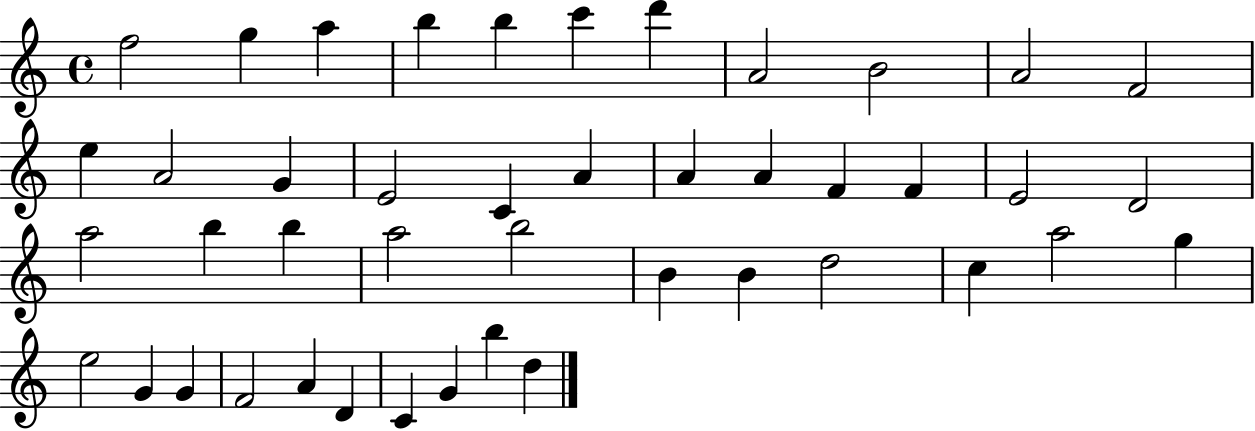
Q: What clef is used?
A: treble